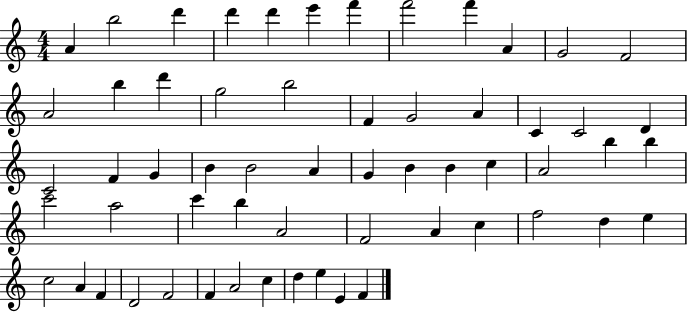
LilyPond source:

{
  \clef treble
  \numericTimeSignature
  \time 4/4
  \key c \major
  a'4 b''2 d'''4 | d'''4 d'''4 e'''4 f'''4 | f'''2 f'''4 a'4 | g'2 f'2 | \break a'2 b''4 d'''4 | g''2 b''2 | f'4 g'2 a'4 | c'4 c'2 d'4 | \break c'2 f'4 g'4 | b'4 b'2 a'4 | g'4 b'4 b'4 c''4 | a'2 b''4 b''4 | \break c'''2 a''2 | c'''4 b''4 a'2 | f'2 a'4 c''4 | f''2 d''4 e''4 | \break c''2 a'4 f'4 | d'2 f'2 | f'4 a'2 c''4 | d''4 e''4 e'4 f'4 | \break \bar "|."
}